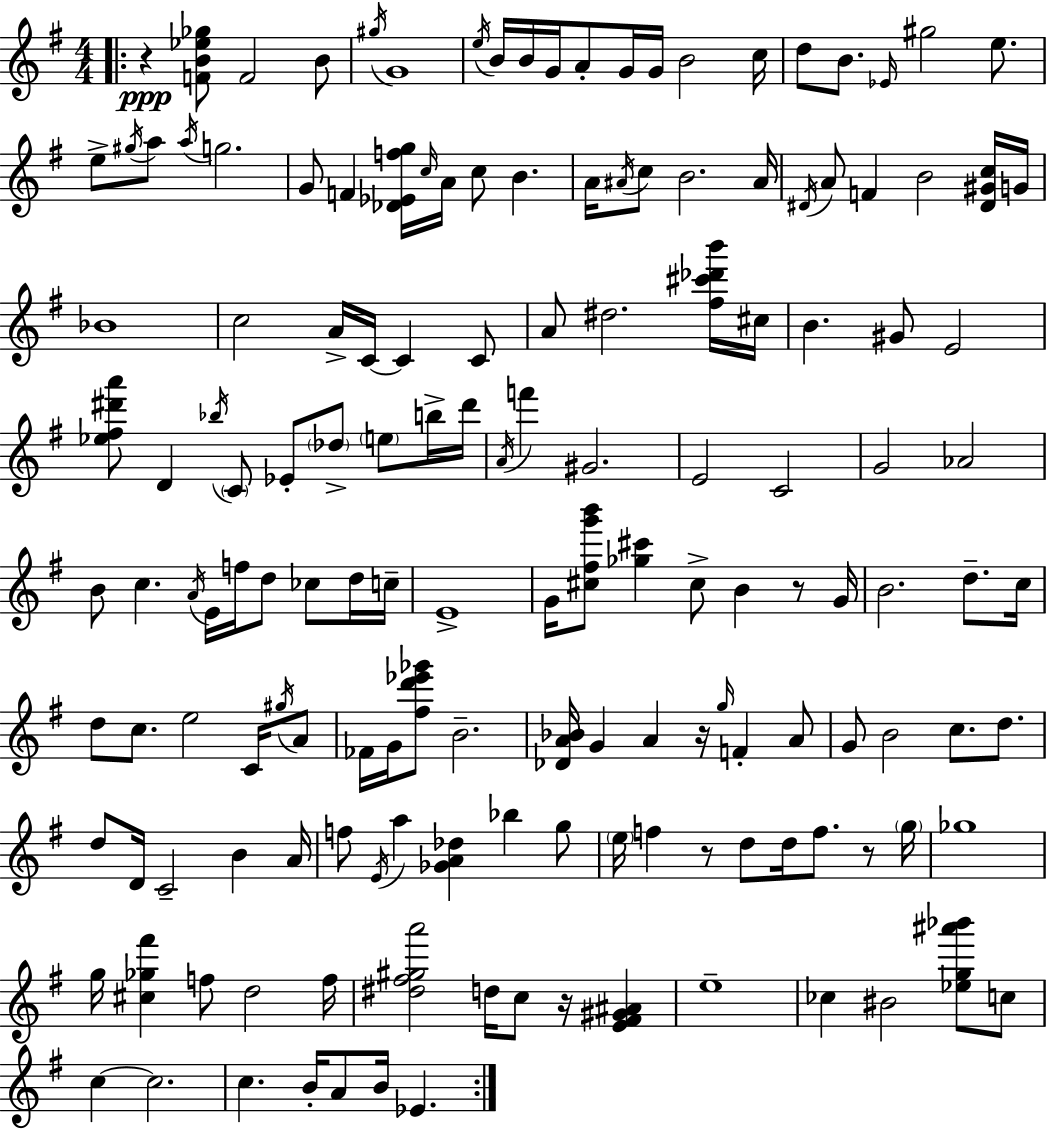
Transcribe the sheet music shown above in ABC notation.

X:1
T:
M:4/4
L:1/8
K:Em
|: !ppp!z2 [=FB_e_g] =F4 B | {/^g/2} =G8 | {/e/2} B/2 B/2 G/2 .A G/2 G/2 B4 c/2 | d B3/2 {_E/2} ^g4 =e3/2 |
!accent!e {/^g/2} a {/a/2} =g6 | G =F2 [_D_E=fg]/2 {c/2} A/2 c B3 | A/2 {/^A/2} c B6 ^A/2 | {/^D/2} A =F2 B4 [^D^Gc]/2 =G/2 |
_B8 | c4 !accent!A/2 C/2- C2 C | A ^d6 [f^c'_d'b']/2 ^c/2 | B3 ^G E4 |
[_ef^d'a'] =D2 {/_b/2} C ._E !accent!_d =e !accent!=b/2 ^d'/2 | {/A/2} =f'2 ^G6 | E4 C4 | G4 _A4 |
B c3 {/A/2} E/2 =f/2 d _c d/2 !tenuto!=c/2 | !accent!E8 | G/2 [^cfg'b'] [_g^c']2 !accent!^c B2 z =G/2 | B6 !tenuto!d3/2 c/2 |
d c3/2 e4 C/2 {/^g/2} A | _F/2 G/2 [^fd'_e'_g'] !tenuto!B6 | [_DA_B]/2 G2 A2 z/2 {g/2} .=F2 A | G B4 c3/2 d3/2 |
d D/2 !tenuto!C4 B2 A/2 | =f {/E/2} a2 [_GA_d]2 _b2 =g | e/2 =f2 z d d/2 =f3/2 z g/2 | _g8 |
g/2 [^c_gf']2 =f d4 =f/2 | [^df^ga']4 =d/2 c z/2 [EF^G^A]2 | !tenuto!e8 | _c2 ^B4 [_eg^a'_b'] =c |
c2- c6 | c3 .B/2 A B/2 _E3 :|